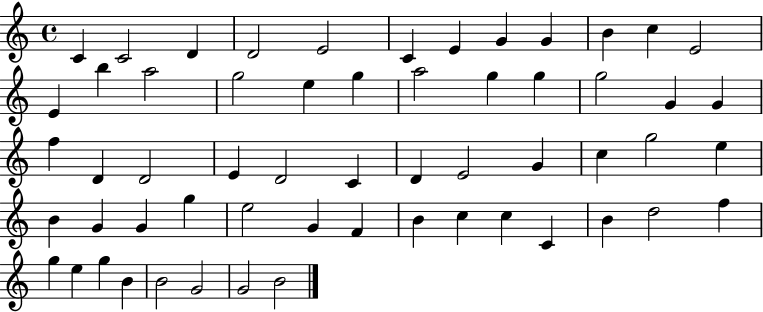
{
  \clef treble
  \time 4/4
  \defaultTimeSignature
  \key c \major
  c'4 c'2 d'4 | d'2 e'2 | c'4 e'4 g'4 g'4 | b'4 c''4 e'2 | \break e'4 b''4 a''2 | g''2 e''4 g''4 | a''2 g''4 g''4 | g''2 g'4 g'4 | \break f''4 d'4 d'2 | e'4 d'2 c'4 | d'4 e'2 g'4 | c''4 g''2 e''4 | \break b'4 g'4 g'4 g''4 | e''2 g'4 f'4 | b'4 c''4 c''4 c'4 | b'4 d''2 f''4 | \break g''4 e''4 g''4 b'4 | b'2 g'2 | g'2 b'2 | \bar "|."
}